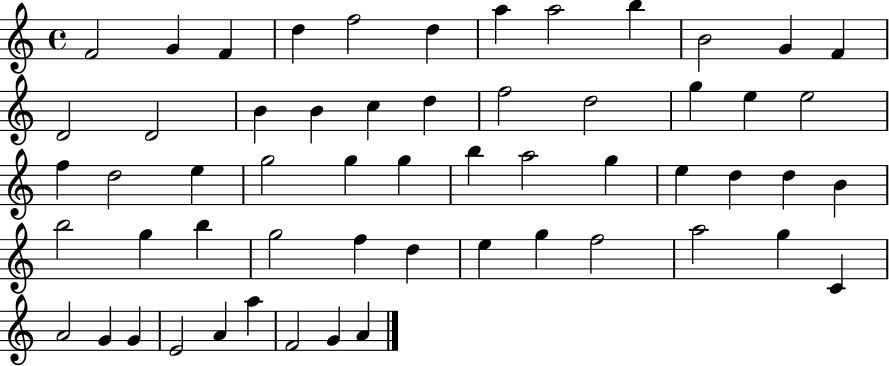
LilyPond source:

{
  \clef treble
  \time 4/4
  \defaultTimeSignature
  \key c \major
  f'2 g'4 f'4 | d''4 f''2 d''4 | a''4 a''2 b''4 | b'2 g'4 f'4 | \break d'2 d'2 | b'4 b'4 c''4 d''4 | f''2 d''2 | g''4 e''4 e''2 | \break f''4 d''2 e''4 | g''2 g''4 g''4 | b''4 a''2 g''4 | e''4 d''4 d''4 b'4 | \break b''2 g''4 b''4 | g''2 f''4 d''4 | e''4 g''4 f''2 | a''2 g''4 c'4 | \break a'2 g'4 g'4 | e'2 a'4 a''4 | f'2 g'4 a'4 | \bar "|."
}